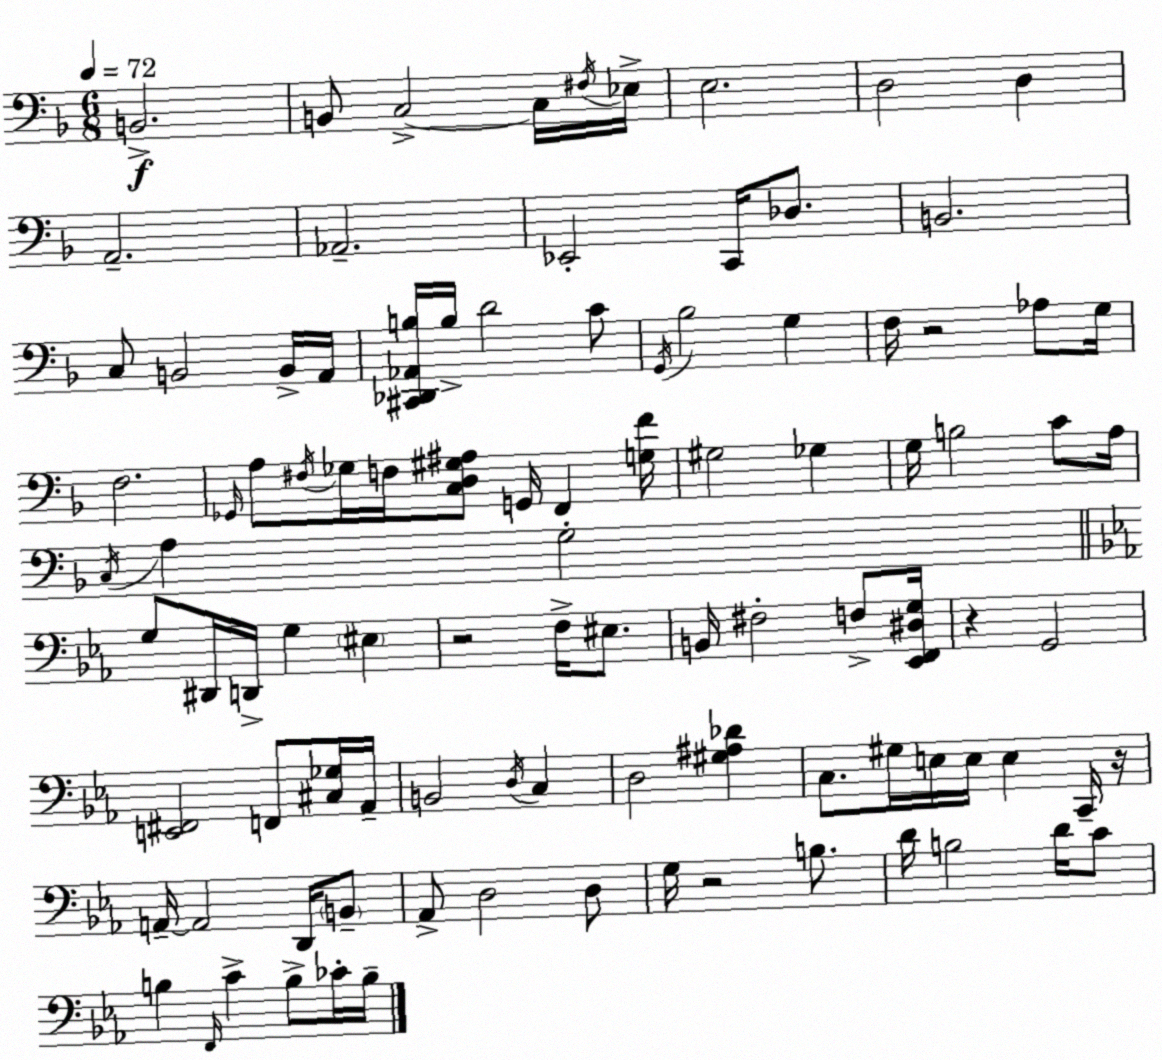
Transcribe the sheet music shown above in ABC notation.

X:1
T:
M:6/8
L:1/8
Q:1/4=72
K:Dm clef=bass
!f!!accent!=B,,6 | =B,, !accent!C,4- C,/2 {/^F,/2} !accent!_E,/2 | E,6 | D,4 D,2 |
!tenuto!A,,6 | !tenuto!_A,,6 | ._E,,4 C,,/2 _D,3/2 | =B,,6 |
C, =B,,4 !accent!=B,,/2 A,,/2 | [^C,,_D,,_A,,=B,]/2 !accent!=B,/2 =D4 =C | {/G,,/2} B,4 G,2 | F,/2 z4 _A, G,/2 |
F,6 | {_G,,/2} A, {/^F,/2} _G,/2 =F,/2 [C,D,^G,^A,] =G,,/2 =F,,2 [=G,=F]/2 | ^G,4 _G,2 | G,/2 =B,4 C A,/2 |
{/C,/2} A,2 .G,4 ||
K:Cm clef=bass
G, ^D,,/2 !accent!=D,,/2 G,2 ^E,2 | z4 !accent!F,/2 ^E,3/2 | =B,,/2 .^F,4 !accent!=F, [E,,=F,,^D,G,]/2 | z2 G,,4 |
[=E,,^F,,]4 =F,, [^C,_G,]/2 !tenuto!A,,/2 | =B,,4 {/D,/2} C,2 | D,4 [^G,^A,_D]2 | C,3/2 ^G,/2 =E,/2 =E,/2 =E,2 !tenuto!C,,/2 z/2 |
!tenuto!=A,,/2- =A,,4 D,,/2 !tenuto!=B,, | !accent!A,, D,4 D, | G,/2 z4 =B,3/2 | D/2 =B,4 D/2 C |
=B,2 {F,,/2} !accent!C2 !accent!=B, ._C/2 !tenuto!=B,/2 |]